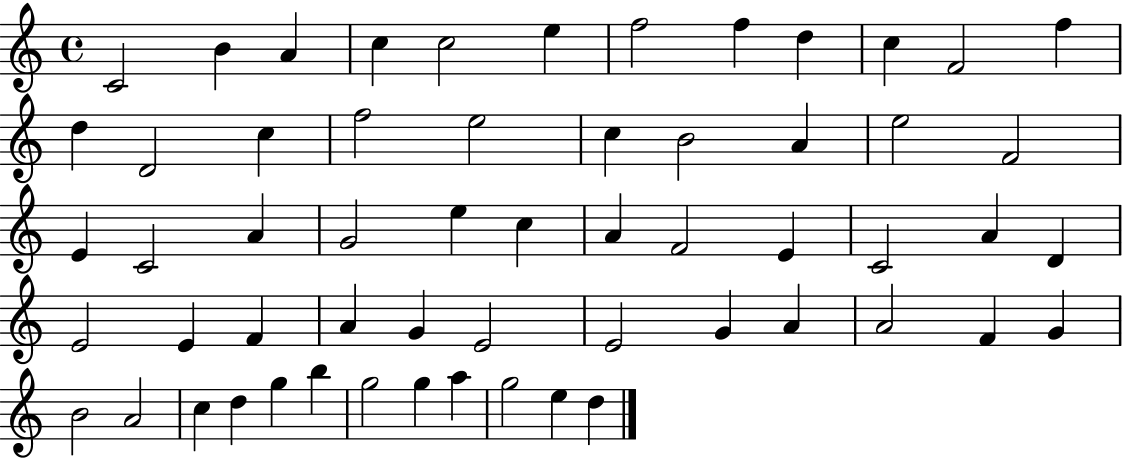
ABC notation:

X:1
T:
M:C
L:1/8
K:C
C4 B2 A2 | c2 c4 e2 | f4 f2 d2 | c2 F4 f2 |
d2 D4 c2 | f4 e4 | c2 B4 A2 | e4 F4 |
E2 C4 A2 | G4 e2 c2 | A2 F4 E2 | C4 A2 D2 |
E4 E2 F2 | A2 G2 E4 | E4 G2 A2 | A4 F2 G2 |
B4 A4 | c2 d2 g2 b2 | g4 g2 a2 | g4 e2 d2 |]